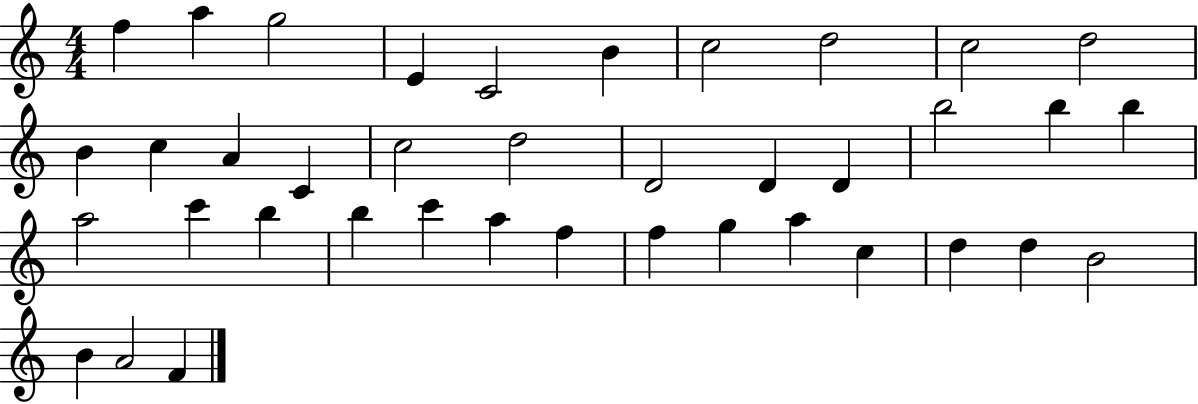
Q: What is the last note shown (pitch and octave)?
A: F4